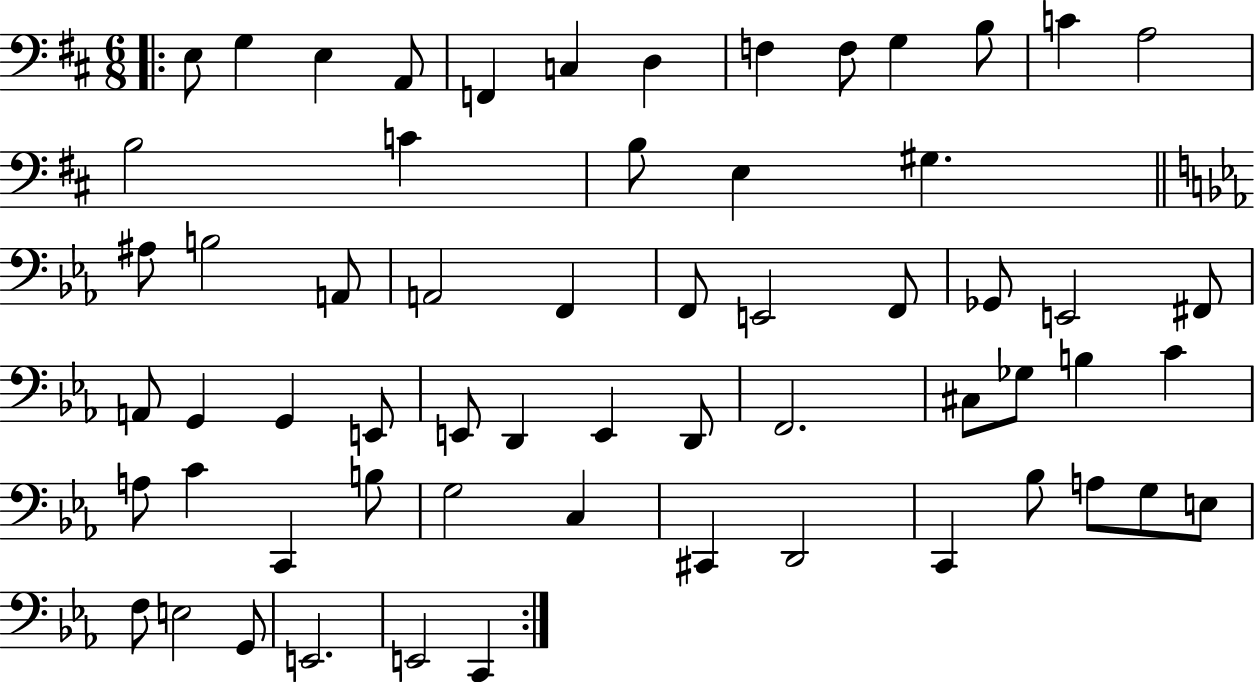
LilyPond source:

{
  \clef bass
  \numericTimeSignature
  \time 6/8
  \key d \major
  \repeat volta 2 { \bar ".|:" e8 g4 e4 a,8 | f,4 c4 d4 | f4 f8 g4 b8 | c'4 a2 | \break b2 c'4 | b8 e4 gis4. | \bar "||" \break \key ees \major ais8 b2 a,8 | a,2 f,4 | f,8 e,2 f,8 | ges,8 e,2 fis,8 | \break a,8 g,4 g,4 e,8 | e,8 d,4 e,4 d,8 | f,2. | cis8 ges8 b4 c'4 | \break a8 c'4 c,4 b8 | g2 c4 | cis,4 d,2 | c,4 bes8 a8 g8 e8 | \break f8 e2 g,8 | e,2. | e,2 c,4 | }
}